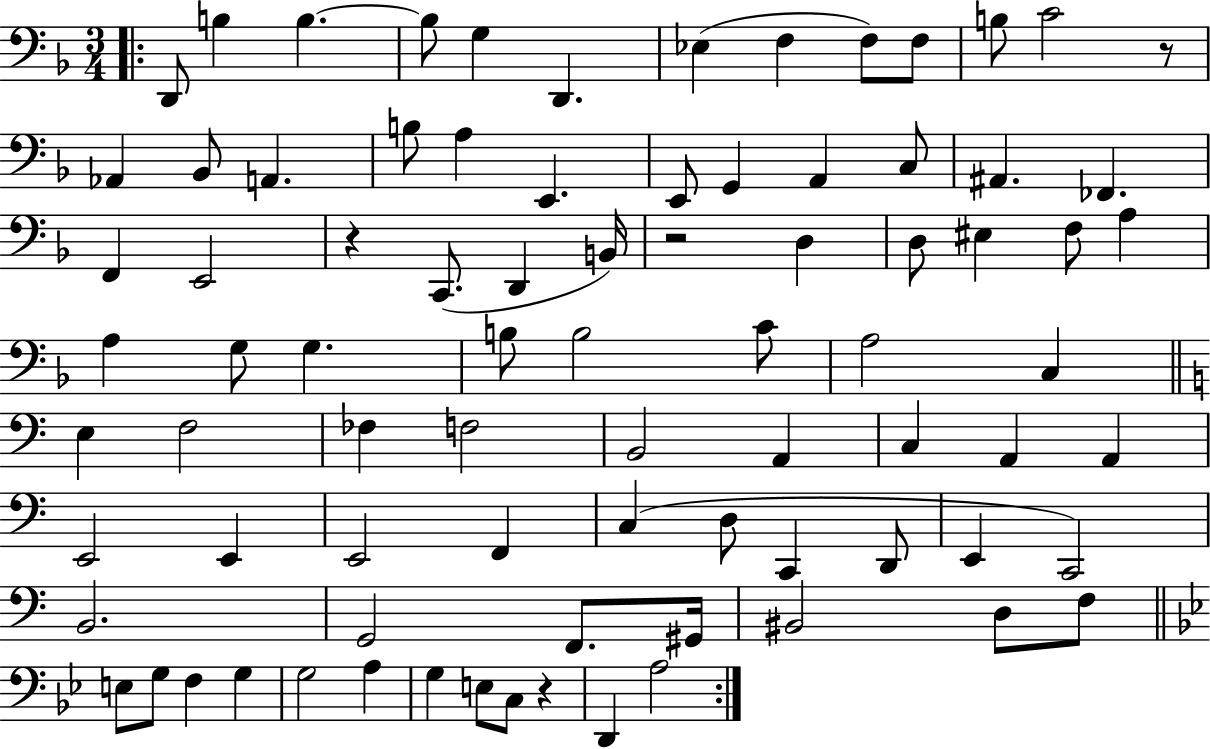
{
  \clef bass
  \numericTimeSignature
  \time 3/4
  \key f \major
  \repeat volta 2 { \bar ".|:" d,8 b4 b4.~ | b8 g4 d,4. | ees4( f4 f8) f8 | b8 c'2 r8 | \break aes,4 bes,8 a,4. | b8 a4 e,4. | e,8 g,4 a,4 c8 | ais,4. fes,4. | \break f,4 e,2 | r4 c,8.( d,4 b,16) | r2 d4 | d8 eis4 f8 a4 | \break a4 g8 g4. | b8 b2 c'8 | a2 c4 | \bar "||" \break \key c \major e4 f2 | fes4 f2 | b,2 a,4 | c4 a,4 a,4 | \break e,2 e,4 | e,2 f,4 | c4( d8 c,4 d,8 | e,4 c,2) | \break b,2. | g,2 f,8. gis,16 | bis,2 d8 f8 | \bar "||" \break \key bes \major e8 g8 f4 g4 | g2 a4 | g4 e8 c8 r4 | d,4 a2 | \break }
}